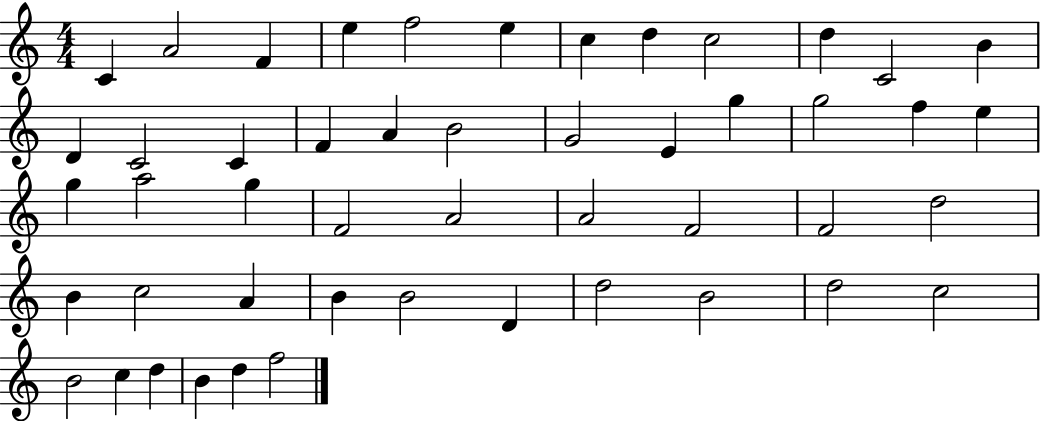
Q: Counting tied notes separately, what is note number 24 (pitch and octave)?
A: E5